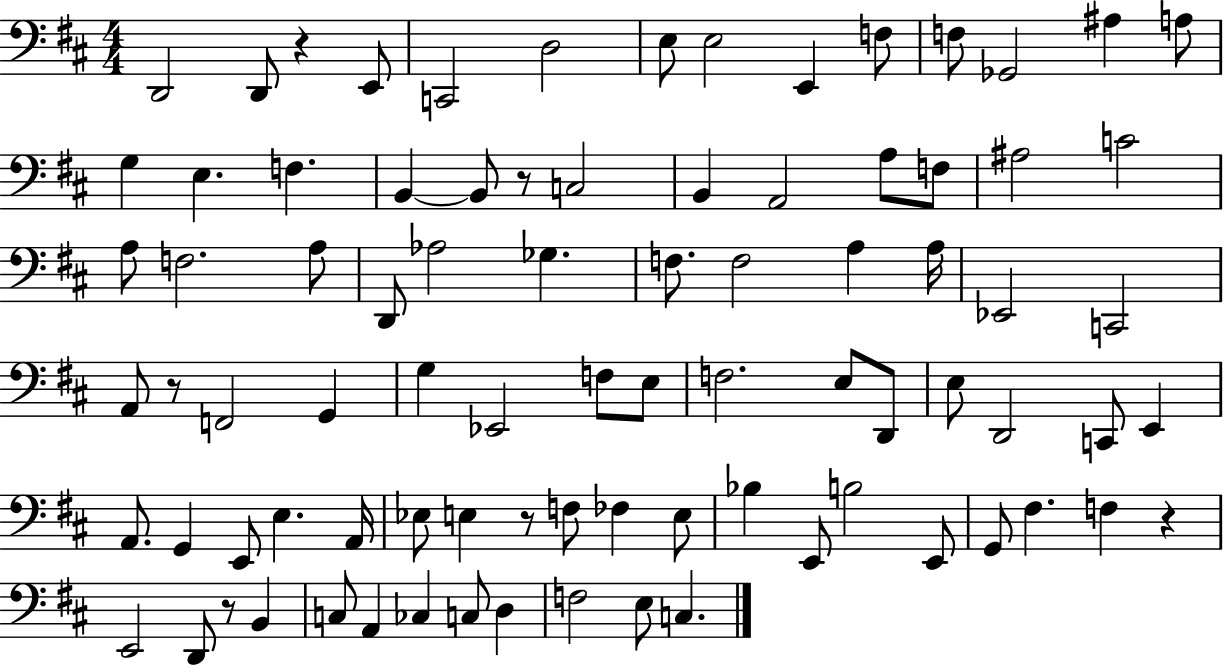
{
  \clef bass
  \numericTimeSignature
  \time 4/4
  \key d \major
  d,2 d,8 r4 e,8 | c,2 d2 | e8 e2 e,4 f8 | f8 ges,2 ais4 a8 | \break g4 e4. f4. | b,4~ b,8 r8 c2 | b,4 a,2 a8 f8 | ais2 c'2 | \break a8 f2. a8 | d,8 aes2 ges4. | f8. f2 a4 a16 | ees,2 c,2 | \break a,8 r8 f,2 g,4 | g4 ees,2 f8 e8 | f2. e8 d,8 | e8 d,2 c,8 e,4 | \break a,8. g,4 e,8 e4. a,16 | ees8 e4 r8 f8 fes4 e8 | bes4 e,8 b2 e,8 | g,8 fis4. f4 r4 | \break e,2 d,8 r8 b,4 | c8 a,4 ces4 c8 d4 | f2 e8 c4. | \bar "|."
}